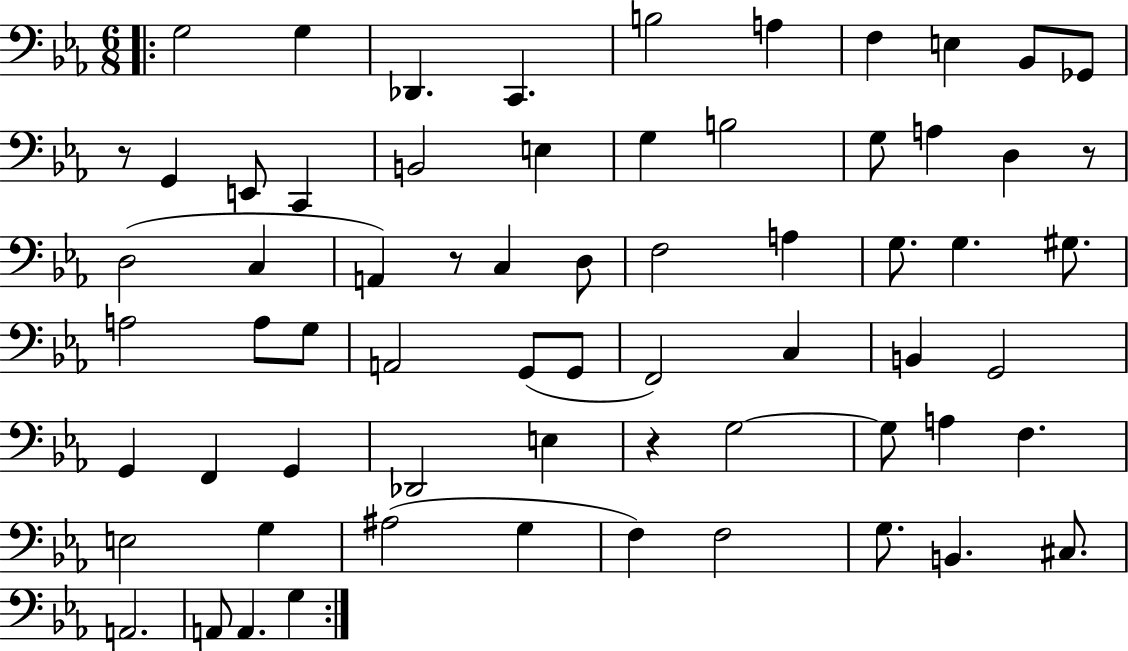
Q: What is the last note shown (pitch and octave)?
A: G3